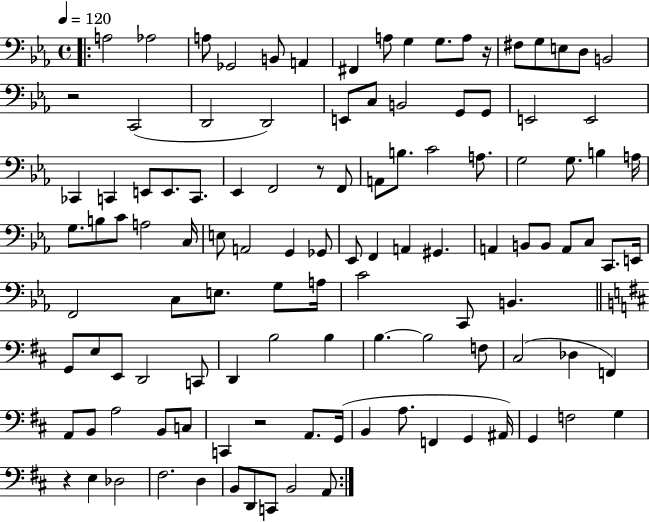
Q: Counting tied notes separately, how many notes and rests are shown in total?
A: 114